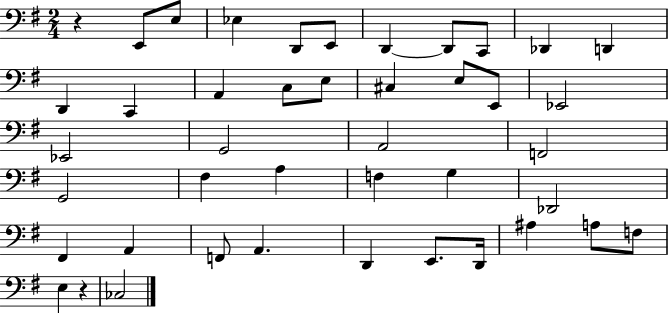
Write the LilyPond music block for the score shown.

{
  \clef bass
  \numericTimeSignature
  \time 2/4
  \key g \major
  r4 e,8 e8 | ees4 d,8 e,8 | d,4~ d,8 c,8 | des,4 d,4 | \break d,4 c,4 | a,4 c8 e8 | cis4 e8 e,8 | ees,2 | \break ees,2 | g,2 | a,2 | f,2 | \break g,2 | fis4 a4 | f4 g4 | des,2 | \break fis,4 a,4 | f,8 a,4. | d,4 e,8. d,16 | ais4 a8 f8 | \break e4 r4 | ces2 | \bar "|."
}